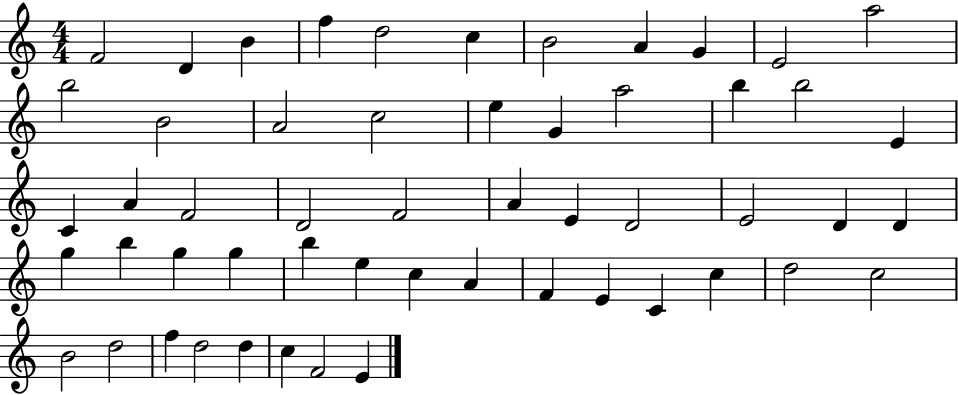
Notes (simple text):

F4/h D4/q B4/q F5/q D5/h C5/q B4/h A4/q G4/q E4/h A5/h B5/h B4/h A4/h C5/h E5/q G4/q A5/h B5/q B5/h E4/q C4/q A4/q F4/h D4/h F4/h A4/q E4/q D4/h E4/h D4/q D4/q G5/q B5/q G5/q G5/q B5/q E5/q C5/q A4/q F4/q E4/q C4/q C5/q D5/h C5/h B4/h D5/h F5/q D5/h D5/q C5/q F4/h E4/q